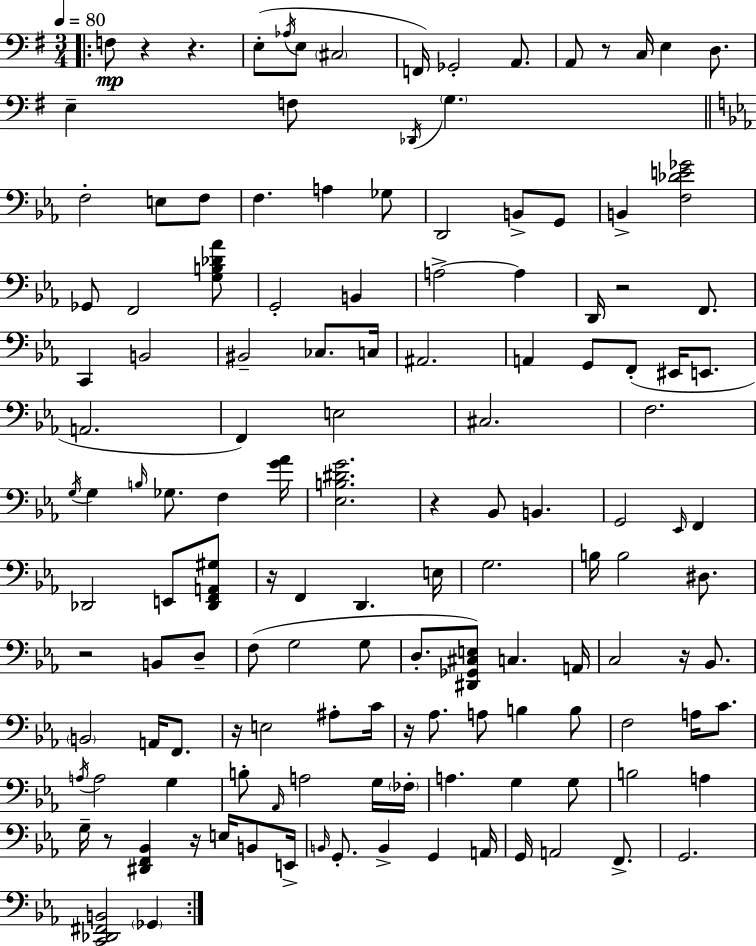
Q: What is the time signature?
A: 3/4